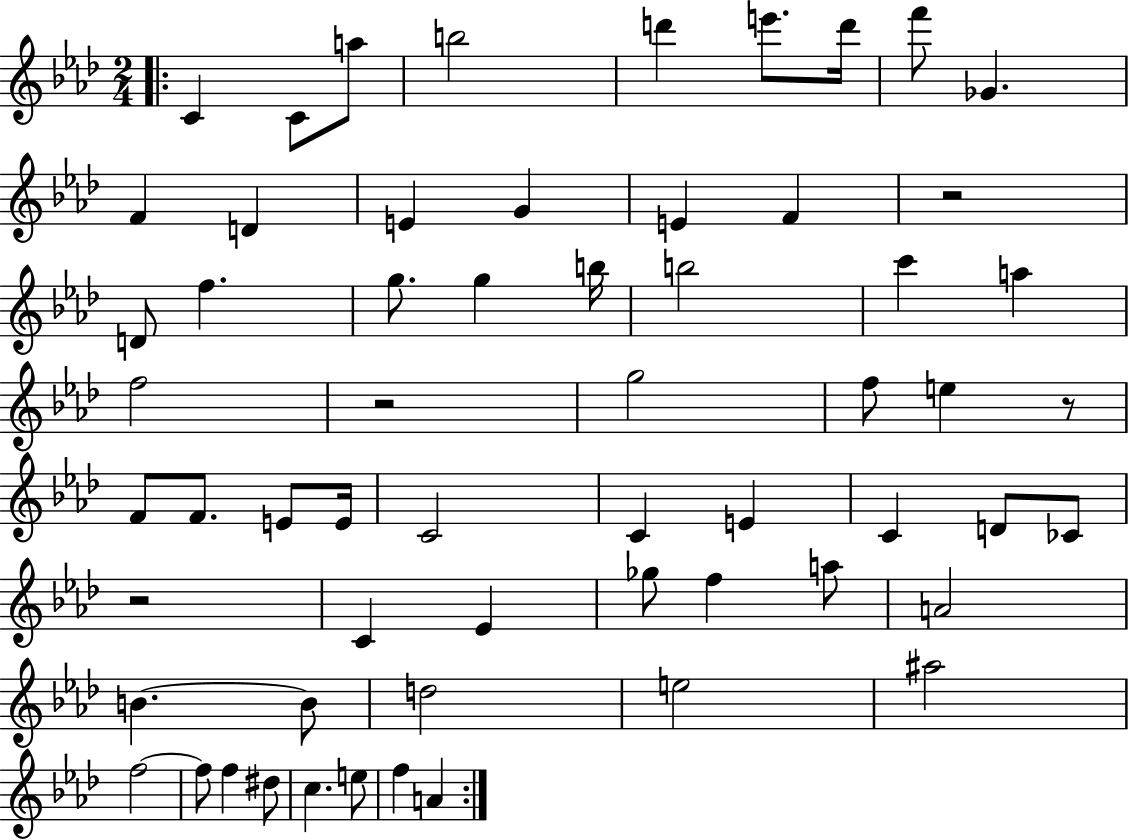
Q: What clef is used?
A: treble